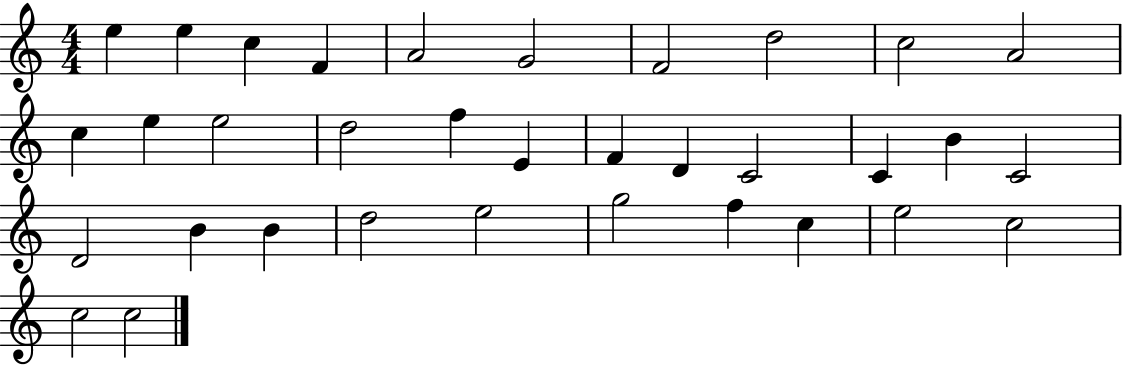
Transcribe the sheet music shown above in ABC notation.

X:1
T:
M:4/4
L:1/8
K:C
e2 e2 c2 F2 | A4 G4 | F4 d4 | c4 A4 |
c2 e2 e4 | d4 f2 E2 | F2 D2 C4 | C2 B2 C4 |
D4 B2 B2 | d4 e4 | g4 f2 c2 | e4 c4 |
c4 c4 |]